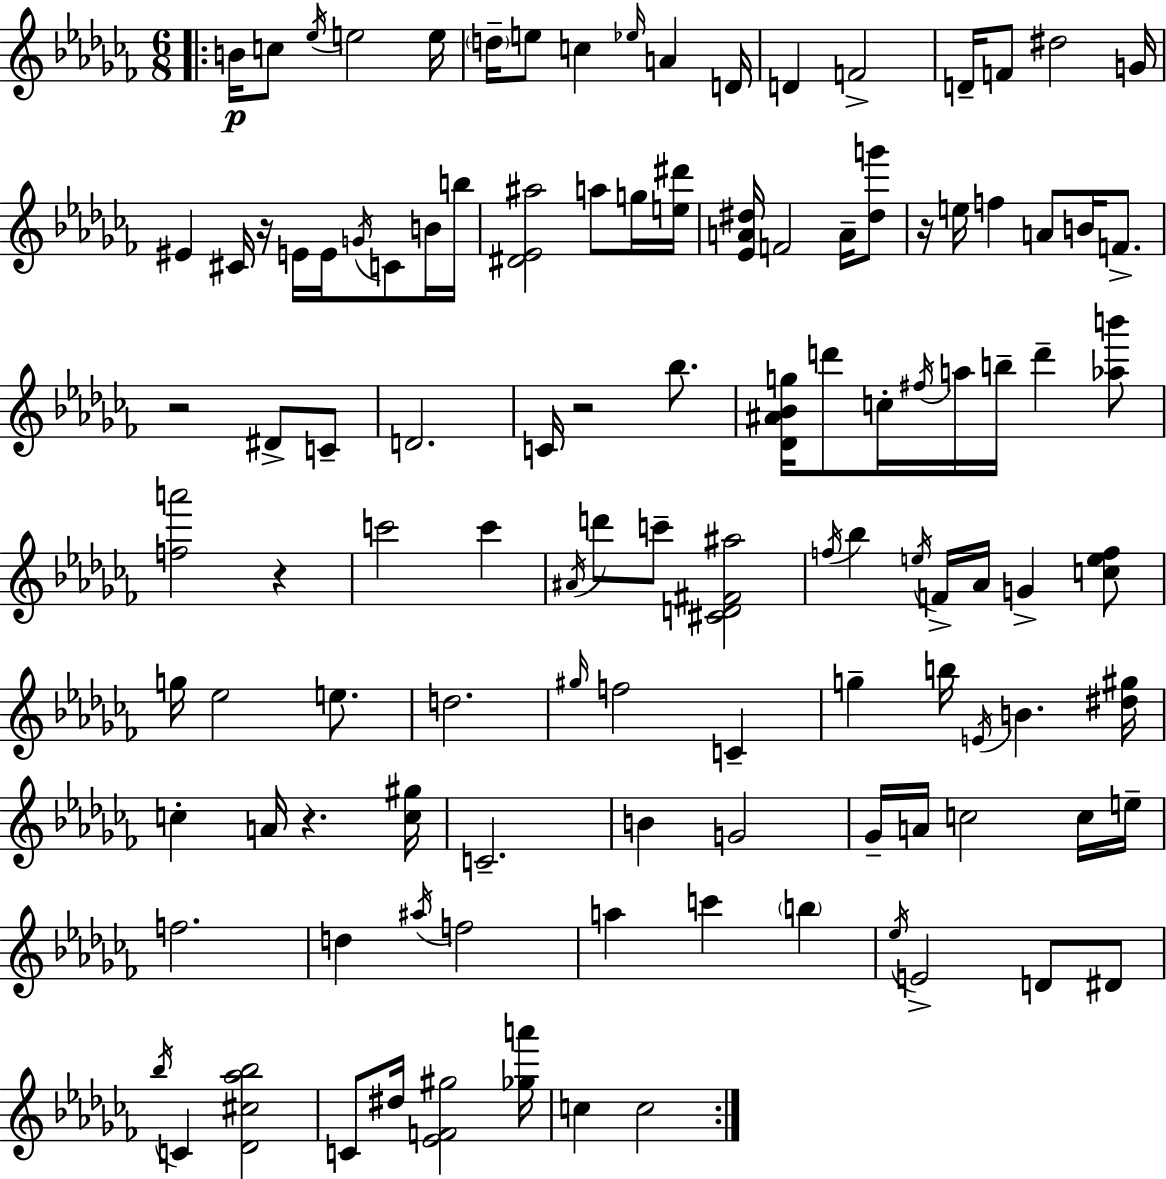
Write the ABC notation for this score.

X:1
T:
M:6/8
L:1/8
K:Abm
|: !p!=B/2 =c {/e/2} =e4 =e/2 | !tenuto!=d/2 =e =c2 {_e/2} =A2 =D/2 | =D2 !accent!=F4 | !tenuto!=D/2 =F ^d4 =G/2 |
^E2 ^C/2 z/2 =E/2 =E/2 {/=G/2} =C =B/2 =b/2 | [^DE^a]4 =a =g/2 [=e^d']/2 | [E=A^d]/2 =F4 !tenuto!=A/2 [^d=g'] | z/2 =e/2 =f2 =A =B/2 !accent!=F3/2 |
z4 !accent!^D !tenuto!=C | =D6 | =C/2 z4 b3/2 | [D^AB=g]/2 =d' .=c/2 {/^f/2} =a/2 !tenuto!=b/2 !tenuto!=d'2 [_a=b'] |
[=f=a']4 z2 | =c'4 =c'2 | {/^A/2} =d' !tenuto!=c' [^C=D^F^a]4 | {/=f/2} b2 {/=e/2} !accent!=F/2 A/2 !accent!=G2 [=c=e=f] |
=g/2 e4 =e3/2 | =d6 | {^g/2} =f4 !tenuto!=C2 | !tenuto!=g2 =b/2 {/=E/2} =B3 [^d^g]/2 |
.=c2 =A/2 z3 [=c^g]/2 | !tenuto!=C6 | =B2 =G4 | !tenuto!G/2 =A/2 =c4 =c/2 !tenuto!=e/2 |
=f6 | =d2 {/^a/2} =f4 | =a2 =c'2 =b2 | {/e/2} !accent!=E4 =D ^D |
{/b/2} =C2 [D^cab]4 | =C ^d/2 [E=F^g]4 [_g=a']/2 | =c2 =c4 :|